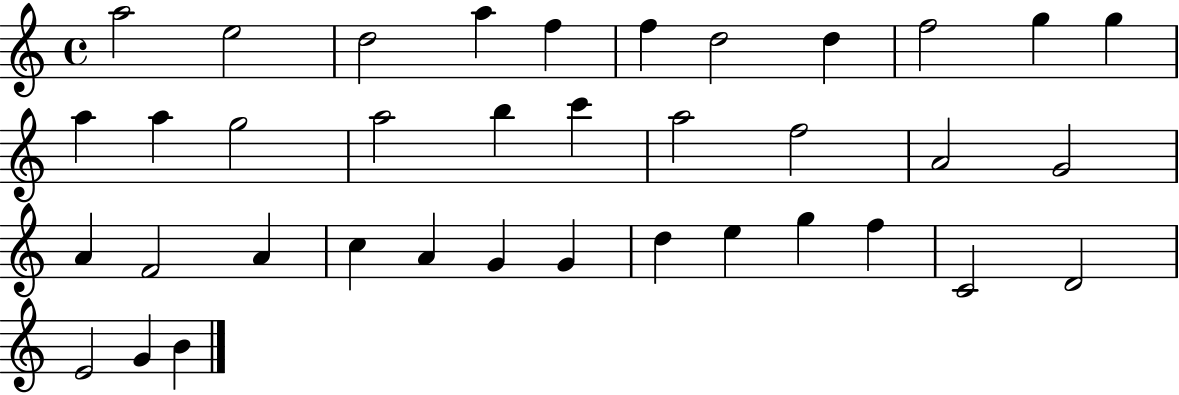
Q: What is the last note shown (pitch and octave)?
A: B4